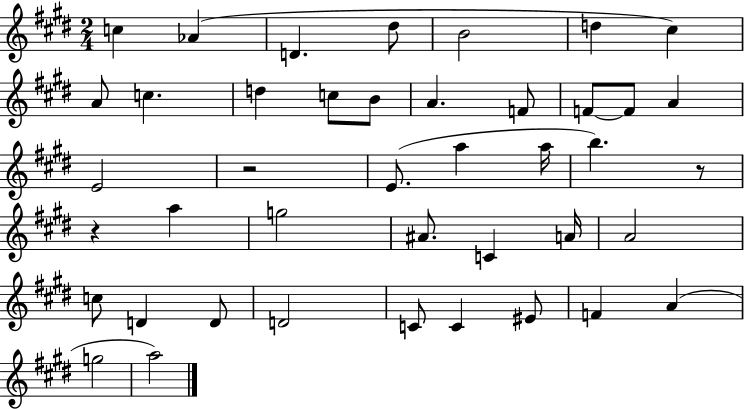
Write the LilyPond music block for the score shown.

{
  \clef treble
  \numericTimeSignature
  \time 2/4
  \key e \major
  c''4 aes'4( | d'4. dis''8 | b'2 | d''4 cis''4) | \break a'8 c''4. | d''4 c''8 b'8 | a'4. f'8 | f'8~ f'8 a'4 | \break e'2 | r2 | e'8.( a''4 a''16 | b''4.) r8 | \break r4 a''4 | g''2 | ais'8. c'4 a'16 | a'2 | \break c''8 d'4 d'8 | d'2 | c'8 c'4 eis'8 | f'4 a'4( | \break g''2 | a''2) | \bar "|."
}